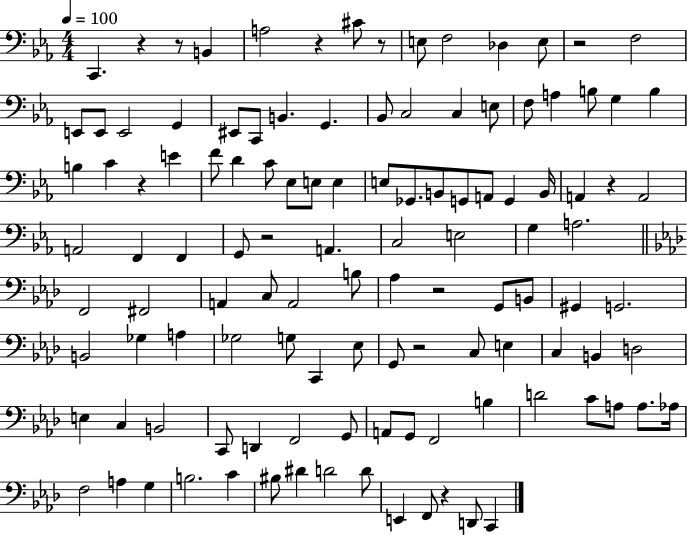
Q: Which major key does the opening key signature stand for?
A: Eb major